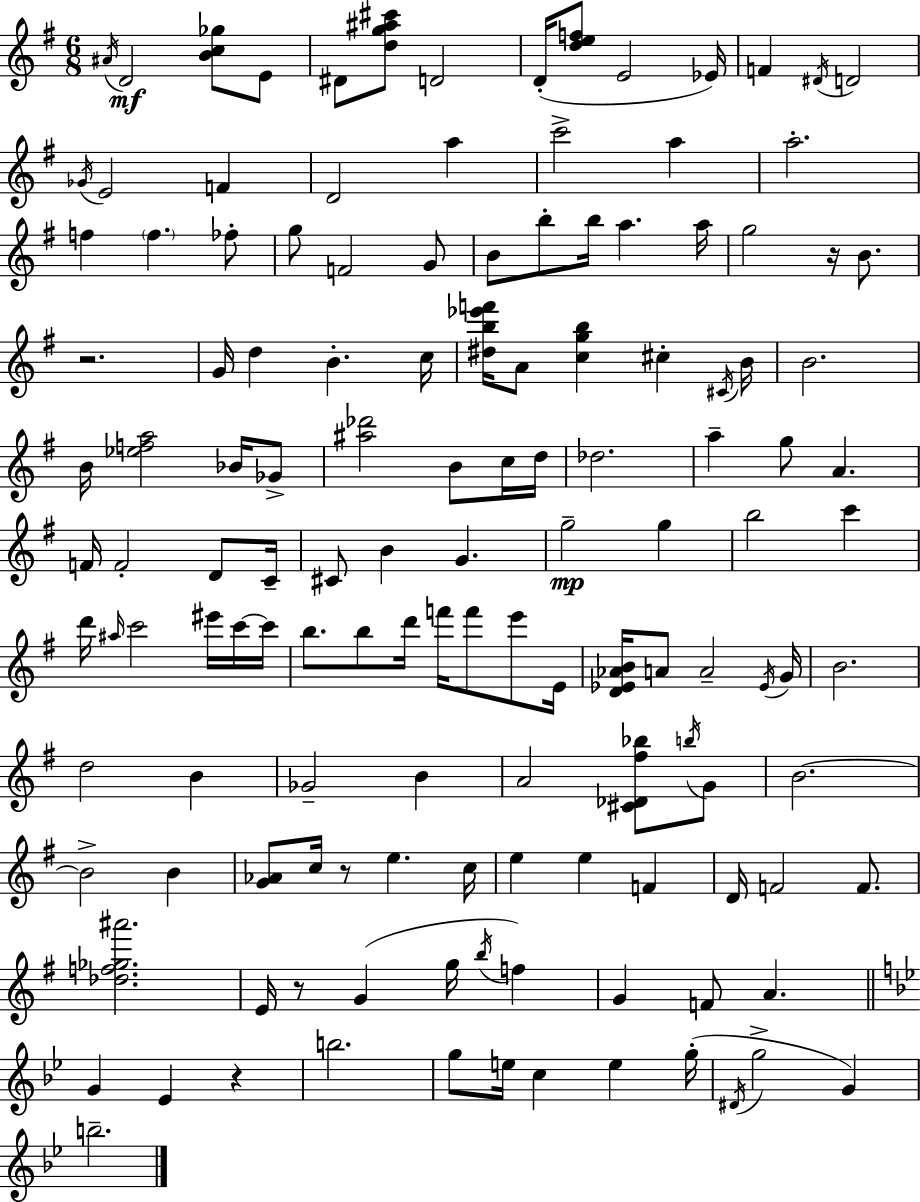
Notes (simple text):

{A#4/s} D4/h [B4,C5,Gb5]/e E4/e D#4/e [D5,G5,A#5,C#6]/e D4/h D4/s [D5,E5,F5]/e E4/h Eb4/s F4/q {D#4/s} D4/h {Gb4/s} E4/h F4/q D4/h A5/q C6/h A5/q A5/h. F5/q F5/q. Fb5/e G5/e F4/h G4/e B4/e B5/e B5/s A5/q. A5/s G5/h R/s B4/e. R/h. G4/s D5/q B4/q. C5/s [D#5,B5,Eb6,F6]/s A4/e [C5,G5,B5]/q C#5/q {C#4/s} B4/s B4/h. B4/s [Eb5,F5,A5]/h Bb4/s Gb4/e [A#5,Db6]/h B4/e C5/s D5/s Db5/h. A5/q G5/e A4/q. F4/s F4/h D4/e C4/s C#4/e B4/q G4/q. G5/h G5/q B5/h C6/q D6/s {A#5/s} C6/h E#6/s C6/s C6/s B5/e. B5/e D6/s F6/s F6/e E6/e E4/s [D4,Eb4,Ab4,B4]/s A4/e A4/h {Eb4/s} G4/s B4/h. D5/h B4/q Gb4/h B4/q A4/h [C#4,Db4,F#5,Bb5]/e {B5/s} G4/e B4/h. B4/h B4/q [G4,Ab4]/e C5/s R/e E5/q. C5/s E5/q E5/q F4/q D4/s F4/h F4/e. [Db5,F5,Gb5,A#6]/h. E4/s R/e G4/q G5/s {B5/s} F5/q G4/q F4/e A4/q. G4/q Eb4/q R/q B5/h. G5/e E5/s C5/q E5/q G5/s {D#4/s} G5/h G4/q B5/h.